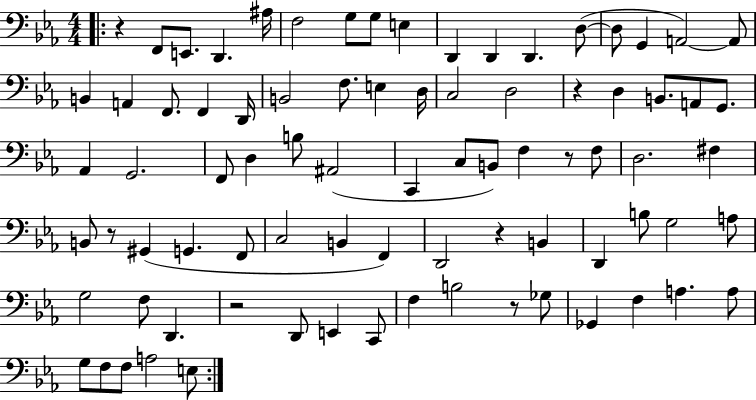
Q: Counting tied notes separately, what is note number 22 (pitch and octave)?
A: B2